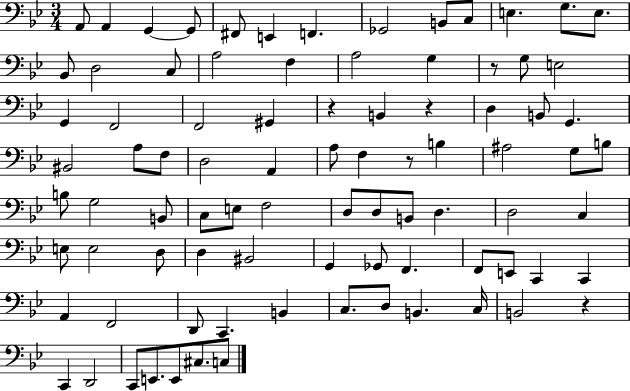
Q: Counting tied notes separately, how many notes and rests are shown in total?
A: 87